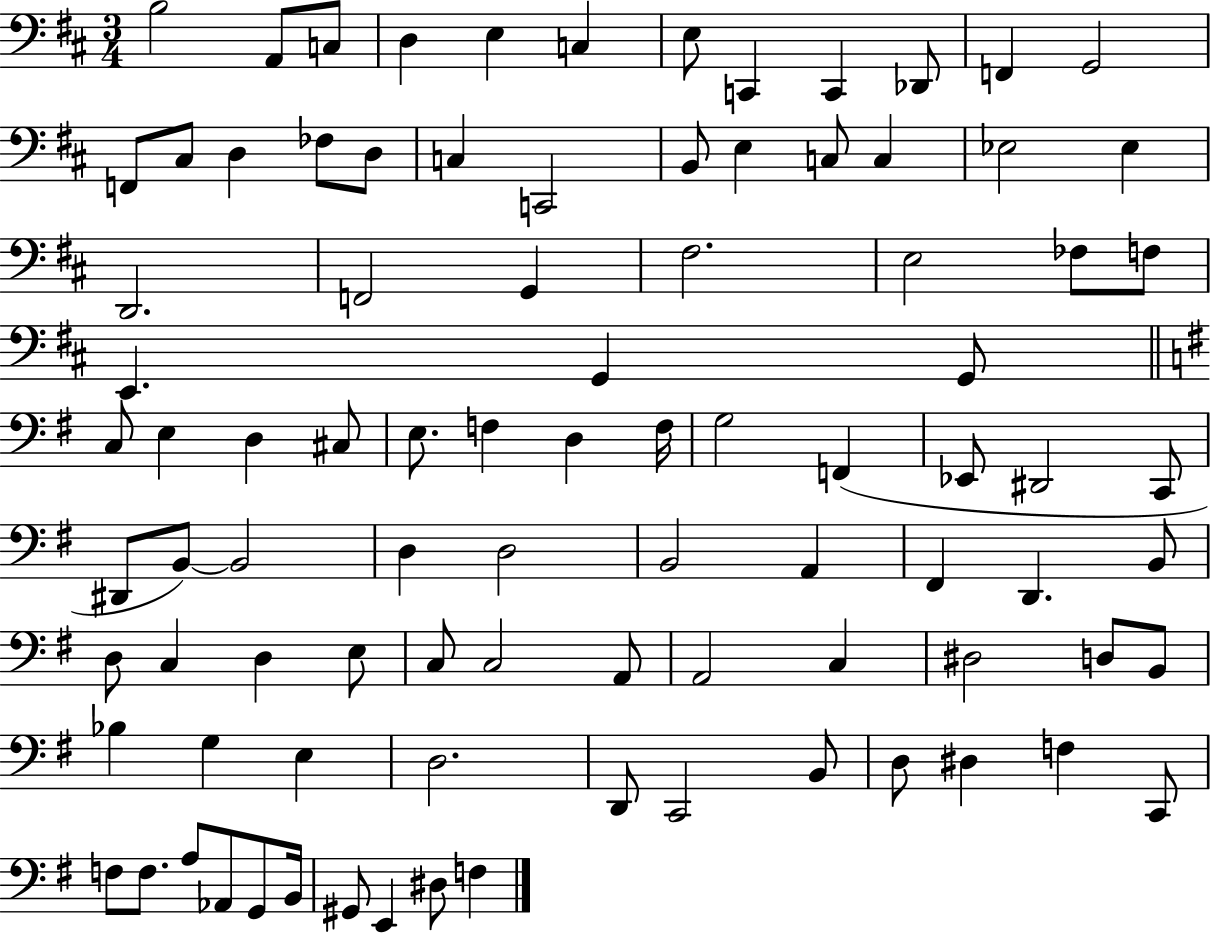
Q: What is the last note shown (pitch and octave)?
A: F3